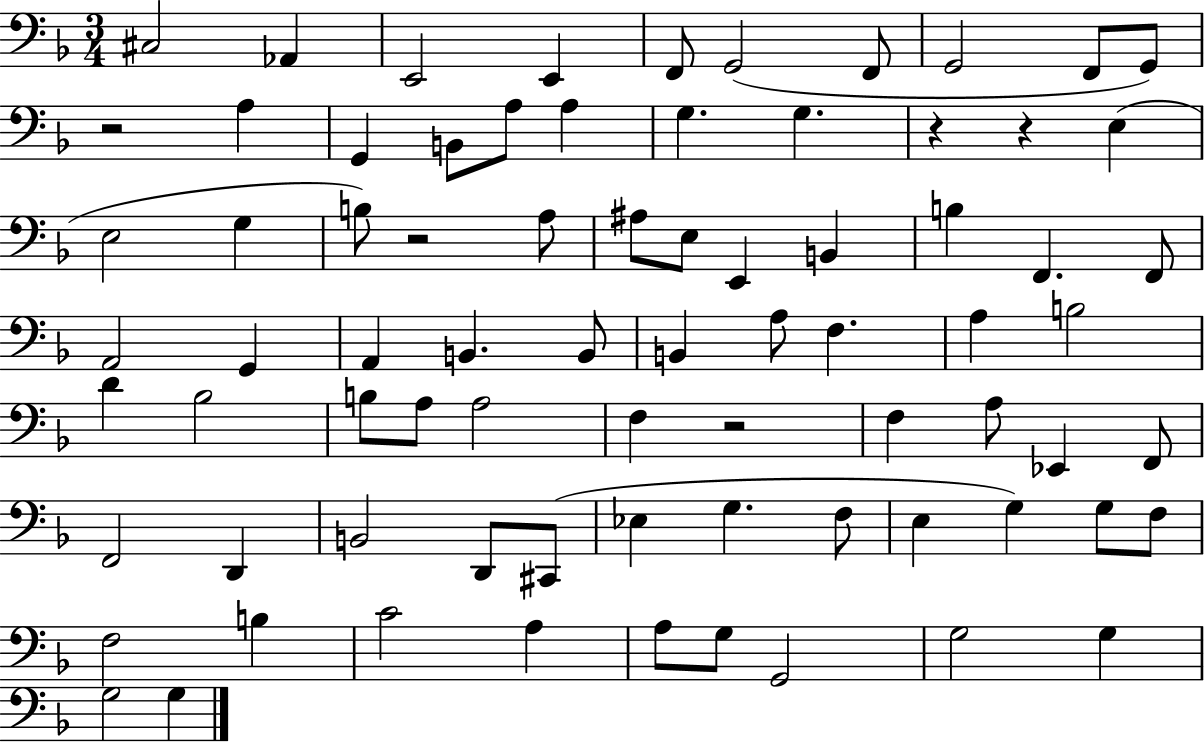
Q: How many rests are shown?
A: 5